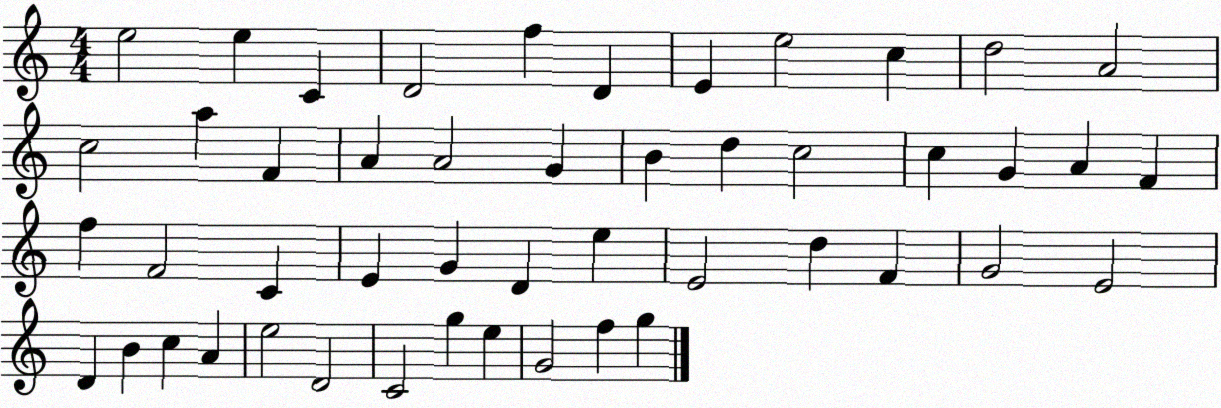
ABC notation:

X:1
T:
M:4/4
L:1/8
K:C
e4 e2 C2 | D4 f2 D2 | E2 e4 c2 | d4 A4 |
c4 a2 F2 | A2 A4 G2 | B2 d2 c4 | c2 G2 A2 F2 |
f2 F4 C2 | E2 G2 D2 e2 | E4 d2 F2 | G4 E4 |
D2 B2 c2 A2 | e4 D4 | C4 g2 e2 | G4 f2 g2 |]